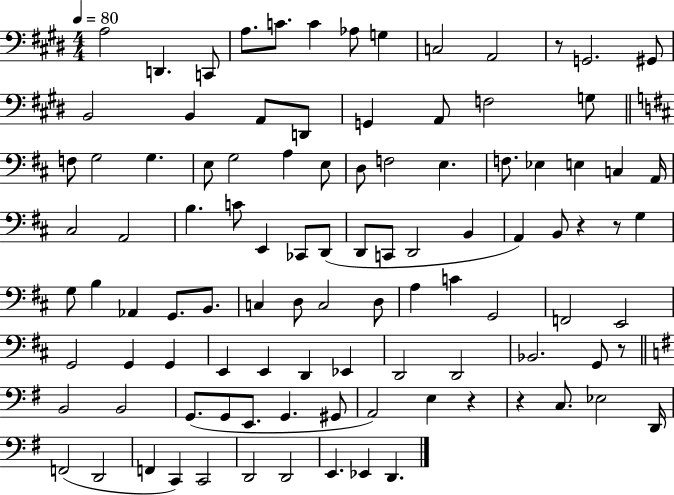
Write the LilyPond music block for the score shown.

{
  \clef bass
  \numericTimeSignature
  \time 4/4
  \key e \major
  \tempo 4 = 80
  a2 d,4. c,8 | a8. c'8. c'4 aes8 g4 | c2 a,2 | r8 g,2. gis,8 | \break b,2 b,4 a,8 d,8 | g,4 a,8 f2 g8 | \bar "||" \break \key d \major f8 g2 g4. | e8 g2 a4 e8 | d8 f2 e4. | f8. ees4 e4 c4 a,16 | \break cis2 a,2 | b4. c'8 e,4 ces,8 d,8( | d,8 c,8 d,2 b,4 | a,4) b,8 r4 r8 g4 | \break g8 b4 aes,4 g,8. b,8. | c4 d8 c2 d8 | a4 c'4 g,2 | f,2 e,2 | \break g,2 g,4 g,4 | e,4 e,4 d,4 ees,4 | d,2 d,2 | bes,2. g,8 r8 | \break \bar "||" \break \key g \major b,2 b,2 | g,8.( g,8 e,8. g,4. gis,8 | a,2) e4 r4 | r4 c8. ees2 d,16 | \break f,2( d,2 | f,4 c,4) c,2 | d,2 d,2 | e,4. ees,4 d,4. | \break \bar "|."
}